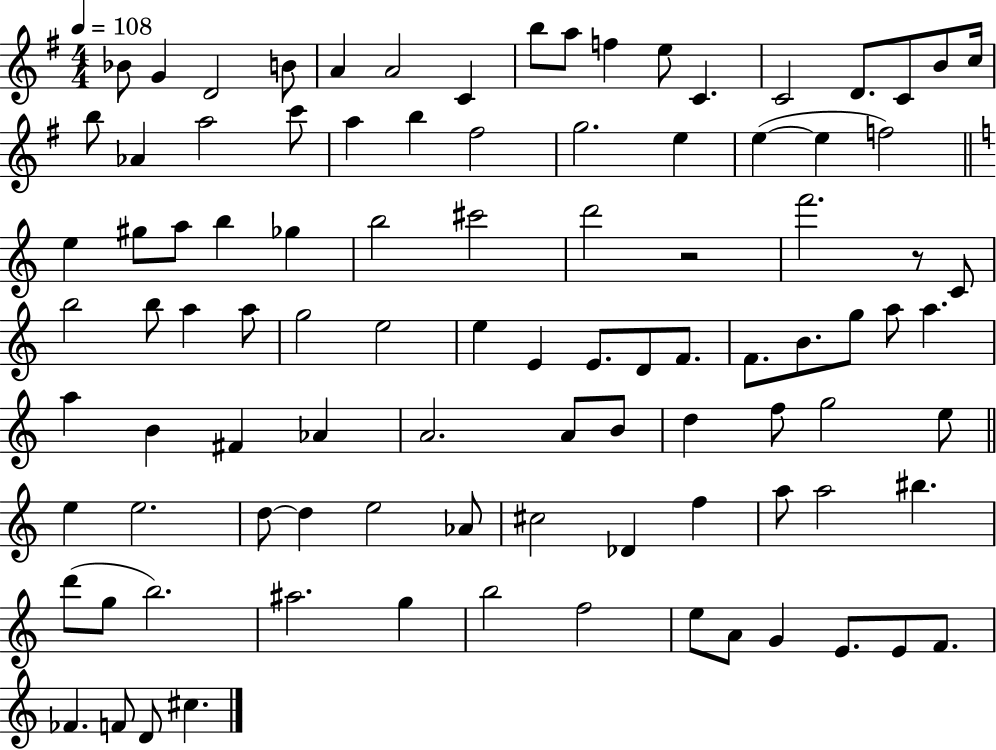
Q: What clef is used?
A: treble